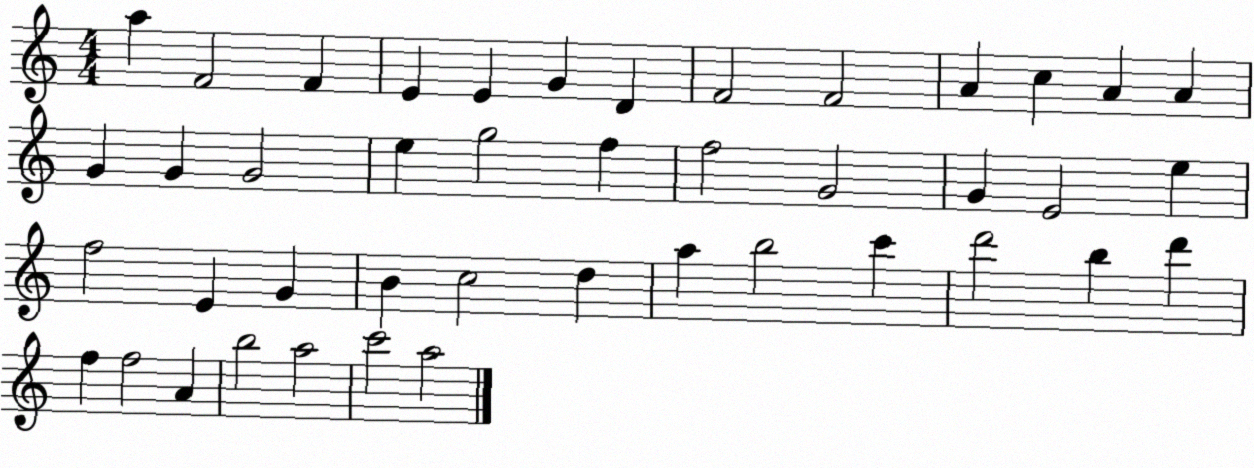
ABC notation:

X:1
T:
M:4/4
L:1/8
K:C
a2 F4 F2 | E2 E2 G2 D2 | F4 F4 | A2 c2 A2 A2 |
G2 G2 G4 | e2 g4 f2 | f4 G4 | G2 E4 e2 |
f4 E2 G2 | B2 c4 d2 | a2 b4 c'2 | d'4 b2 d'2 |
f2 f4 A2 | b4 a4 | c'4 a4 |]